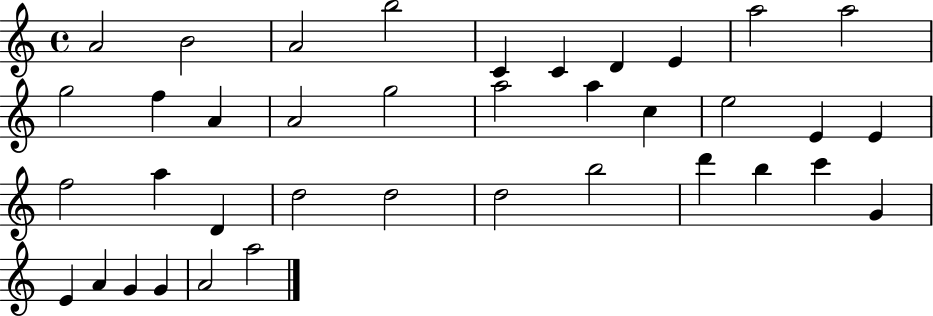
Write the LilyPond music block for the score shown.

{
  \clef treble
  \time 4/4
  \defaultTimeSignature
  \key c \major
  a'2 b'2 | a'2 b''2 | c'4 c'4 d'4 e'4 | a''2 a''2 | \break g''2 f''4 a'4 | a'2 g''2 | a''2 a''4 c''4 | e''2 e'4 e'4 | \break f''2 a''4 d'4 | d''2 d''2 | d''2 b''2 | d'''4 b''4 c'''4 g'4 | \break e'4 a'4 g'4 g'4 | a'2 a''2 | \bar "|."
}